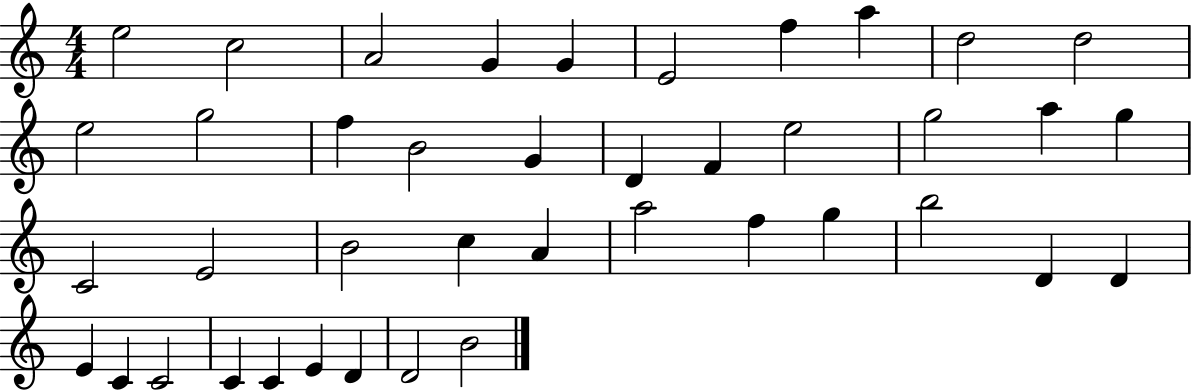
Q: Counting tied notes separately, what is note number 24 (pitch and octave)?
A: B4